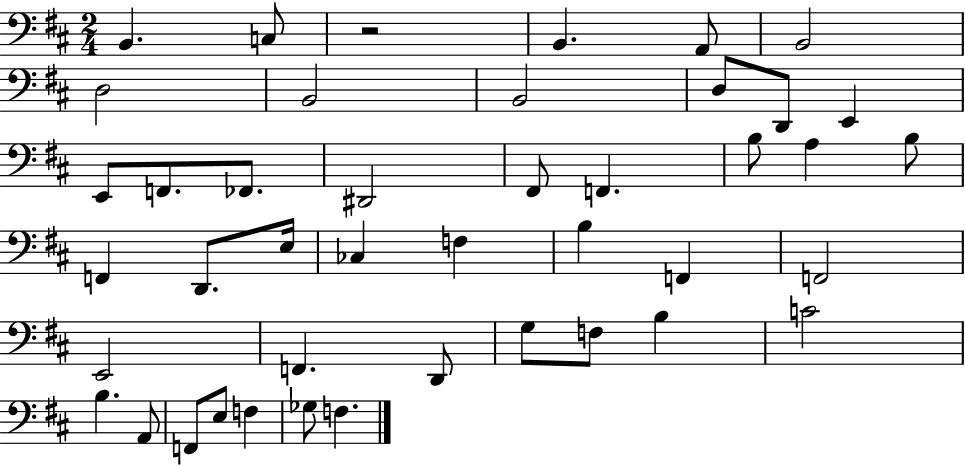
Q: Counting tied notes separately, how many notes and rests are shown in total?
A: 43